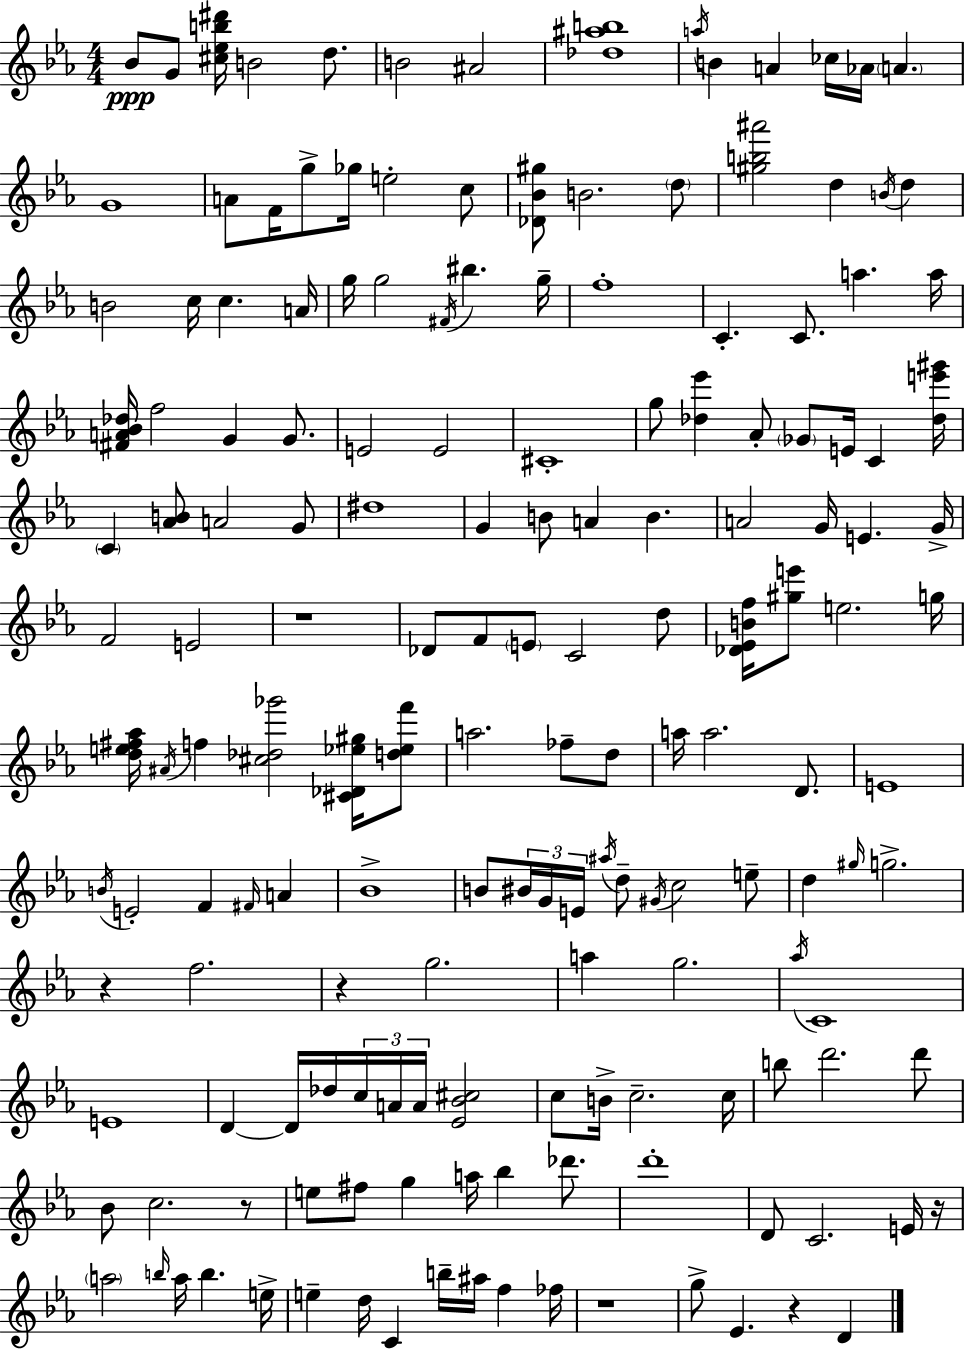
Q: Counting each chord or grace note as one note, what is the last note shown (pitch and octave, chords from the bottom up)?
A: D4